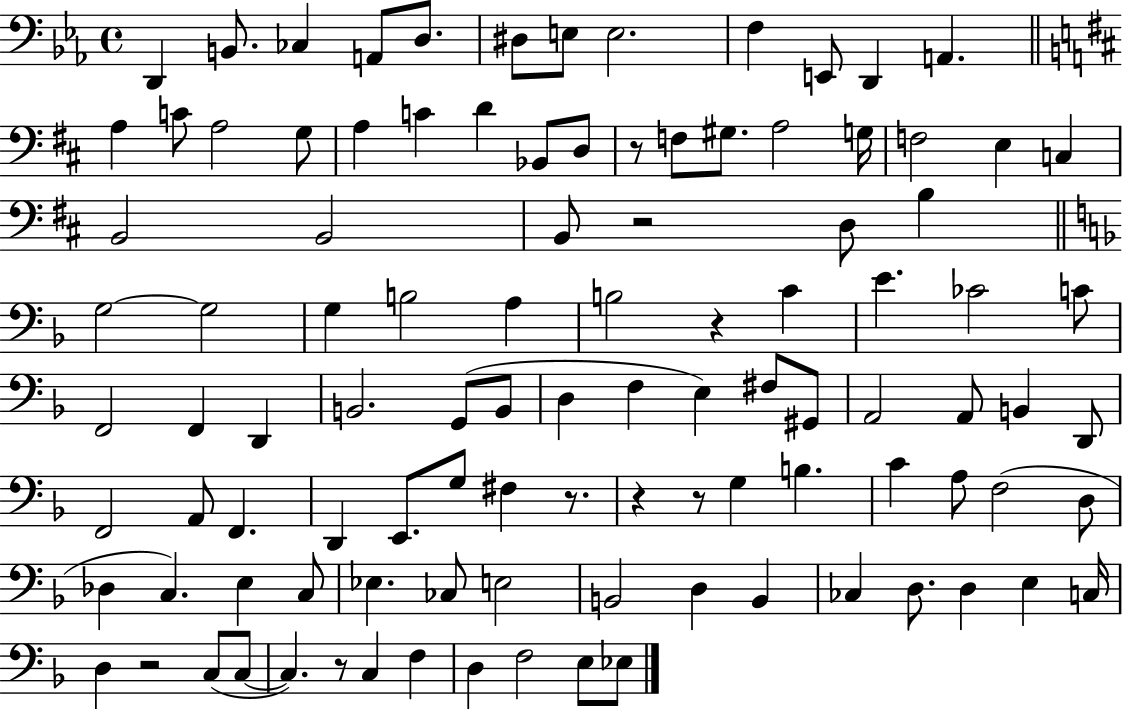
D2/q B2/e. Cb3/q A2/e D3/e. D#3/e E3/e E3/h. F3/q E2/e D2/q A2/q. A3/q C4/e A3/h G3/e A3/q C4/q D4/q Bb2/e D3/e R/e F3/e G#3/e. A3/h G3/s F3/h E3/q C3/q B2/h B2/h B2/e R/h D3/e B3/q G3/h G3/h G3/q B3/h A3/q B3/h R/q C4/q E4/q. Cb4/h C4/e F2/h F2/q D2/q B2/h. G2/e B2/e D3/q F3/q E3/q F#3/e G#2/e A2/h A2/e B2/q D2/e F2/h A2/e F2/q. D2/q E2/e. G3/e F#3/q R/e. R/q R/e G3/q B3/q. C4/q A3/e F3/h D3/e Db3/q C3/q. E3/q C3/e Eb3/q. Cb3/e E3/h B2/h D3/q B2/q Cb3/q D3/e. D3/q E3/q C3/s D3/q R/h C3/e C3/e C3/q. R/e C3/q F3/q D3/q F3/h E3/e Eb3/e